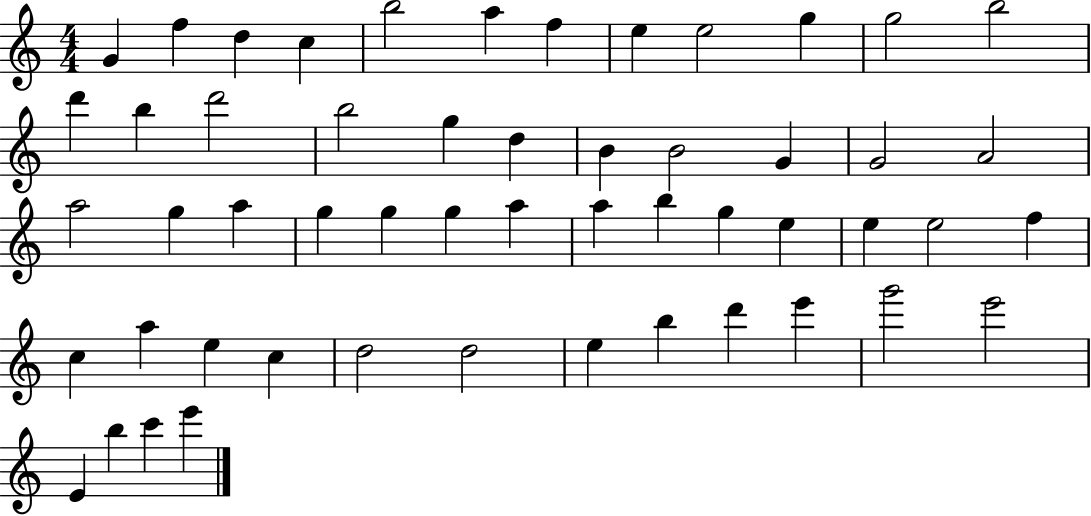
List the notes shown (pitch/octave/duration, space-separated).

G4/q F5/q D5/q C5/q B5/h A5/q F5/q E5/q E5/h G5/q G5/h B5/h D6/q B5/q D6/h B5/h G5/q D5/q B4/q B4/h G4/q G4/h A4/h A5/h G5/q A5/q G5/q G5/q G5/q A5/q A5/q B5/q G5/q E5/q E5/q E5/h F5/q C5/q A5/q E5/q C5/q D5/h D5/h E5/q B5/q D6/q E6/q G6/h E6/h E4/q B5/q C6/q E6/q